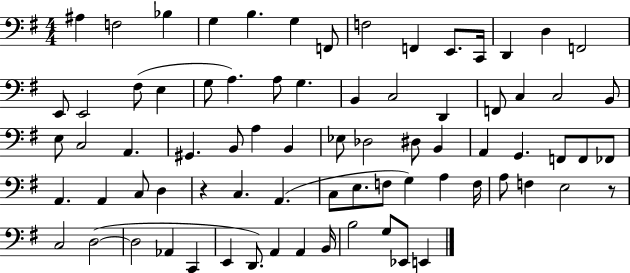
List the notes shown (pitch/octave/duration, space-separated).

A#3/q F3/h Bb3/q G3/q B3/q. G3/q F2/e F3/h F2/q E2/e. C2/s D2/q D3/q F2/h E2/e E2/h F#3/e E3/q G3/e A3/q. A3/e G3/q. B2/q C3/h D2/q F2/e C3/q C3/h B2/e E3/e C3/h A2/q. G#2/q. B2/e A3/q B2/q Eb3/e Db3/h D#3/e B2/q A2/q G2/q. F2/e F2/e Fb2/e A2/q. A2/q C3/e D3/q R/q C3/q. A2/q. C3/e E3/e. F3/e G3/q A3/q F3/s A3/e F3/q E3/h R/e C3/h D3/h D3/h Ab2/q C2/q E2/q D2/e. A2/q A2/q B2/s B3/h G3/e Eb2/e E2/q